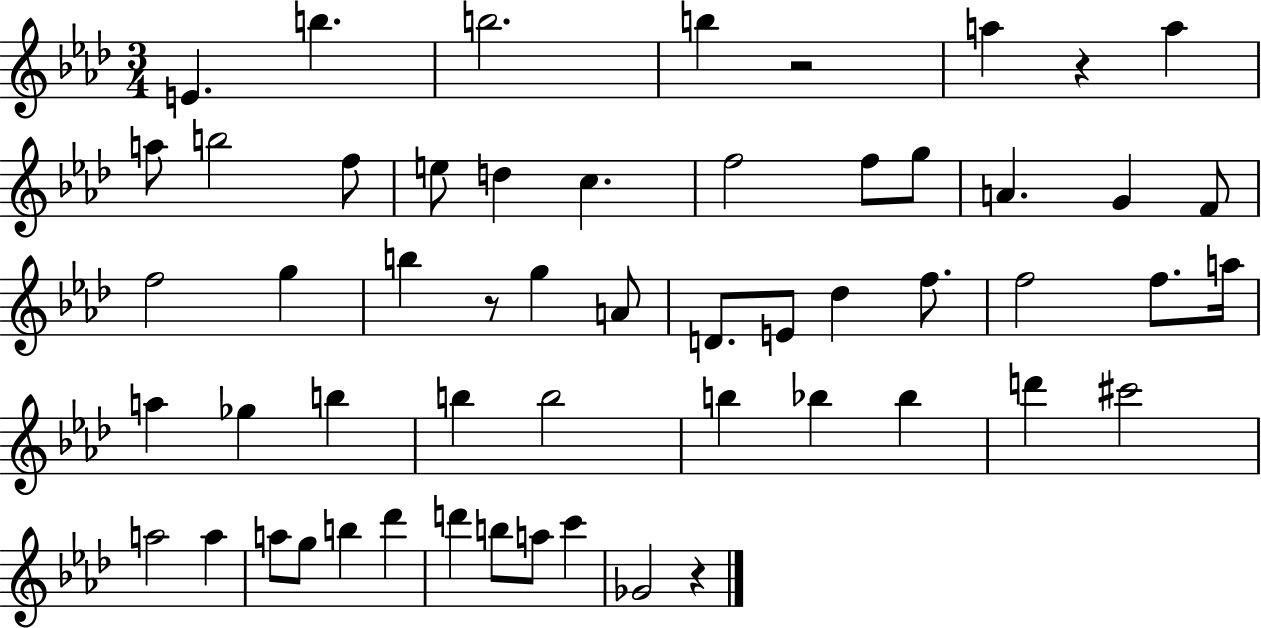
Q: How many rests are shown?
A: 4